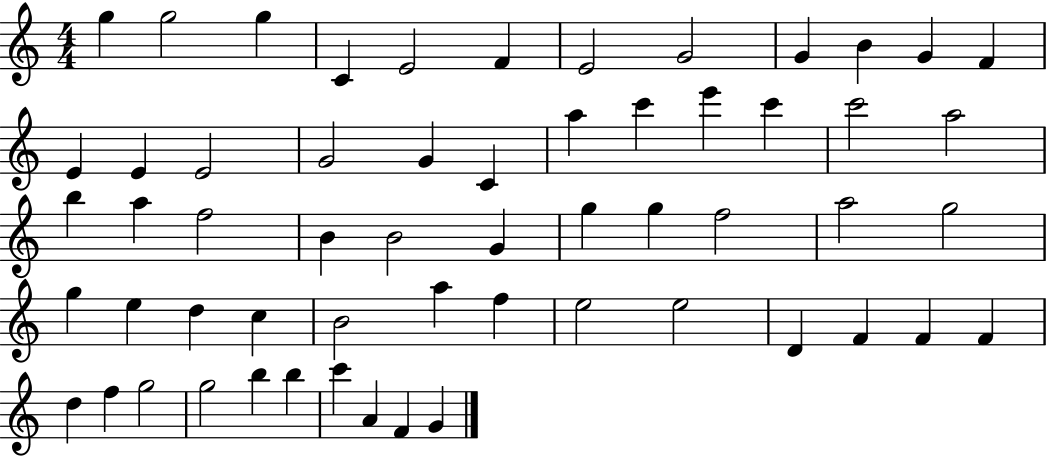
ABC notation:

X:1
T:
M:4/4
L:1/8
K:C
g2 g4 g2 | C2 E4 F2 | E4 G4 | G2 B2 G2 F2 |
E2 E2 E4 | G4 G2 C2 | a2 c'2 e'2 c'2 | c'4 a4 |
b2 a2 f4 | B2 B4 G2 | g2 g2 f4 | a4 g4 |
g2 e2 d2 c2 | B4 a2 f2 | e4 e4 | D2 F2 F2 F2 |
d2 f2 g4 | g4 b2 b2 | c'2 A2 F2 G2 |]